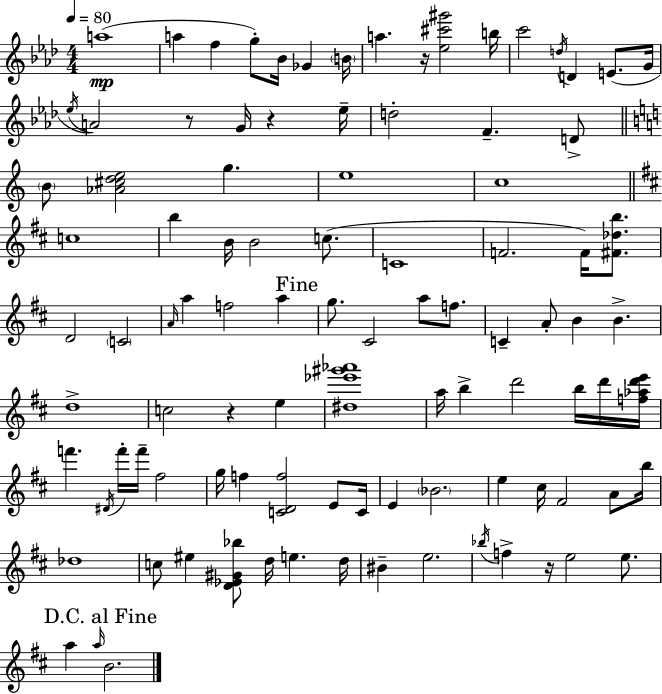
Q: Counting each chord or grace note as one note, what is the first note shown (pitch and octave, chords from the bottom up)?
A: A5